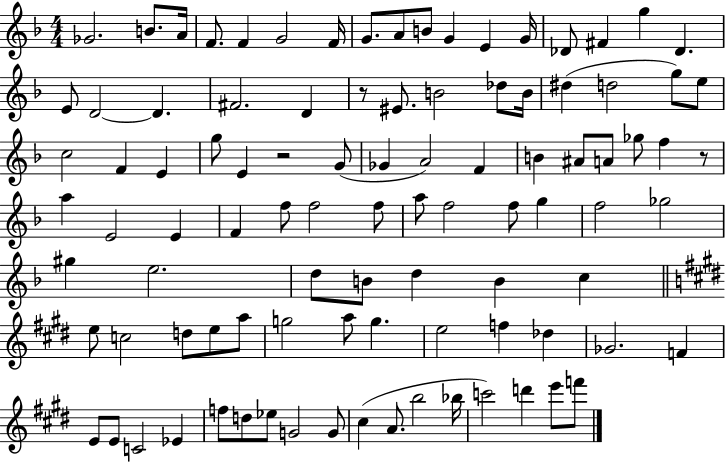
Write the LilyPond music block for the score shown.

{
  \clef treble
  \numericTimeSignature
  \time 4/4
  \key f \major
  ges'2. b'8. a'16 | f'8. f'4 g'2 f'16 | g'8. a'8 b'8 g'4 e'4 g'16 | des'8 fis'4 g''4 des'4. | \break e'8 d'2~ d'4. | fis'2. d'4 | r8 eis'8. b'2 des''8 b'16 | dis''4( d''2 g''8) e''8 | \break c''2 f'4 e'4 | g''8 e'4 r2 g'8( | ges'4 a'2) f'4 | b'4 ais'8 a'8 ges''8 f''4 r8 | \break a''4 e'2 e'4 | f'4 f''8 f''2 f''8 | a''8 f''2 f''8 g''4 | f''2 ges''2 | \break gis''4 e''2. | d''8 b'8 d''4 b'4 c''4 | \bar "||" \break \key e \major e''8 c''2 d''8 e''8 a''8 | g''2 a''8 g''4. | e''2 f''4 des''4 | ges'2. f'4 | \break e'8 e'8 c'2 ees'4 | f''8 d''8 ees''8 g'2 g'8 | cis''4( a'8. b''2 bes''16 | c'''2) d'''4 e'''8 f'''8 | \break \bar "|."
}